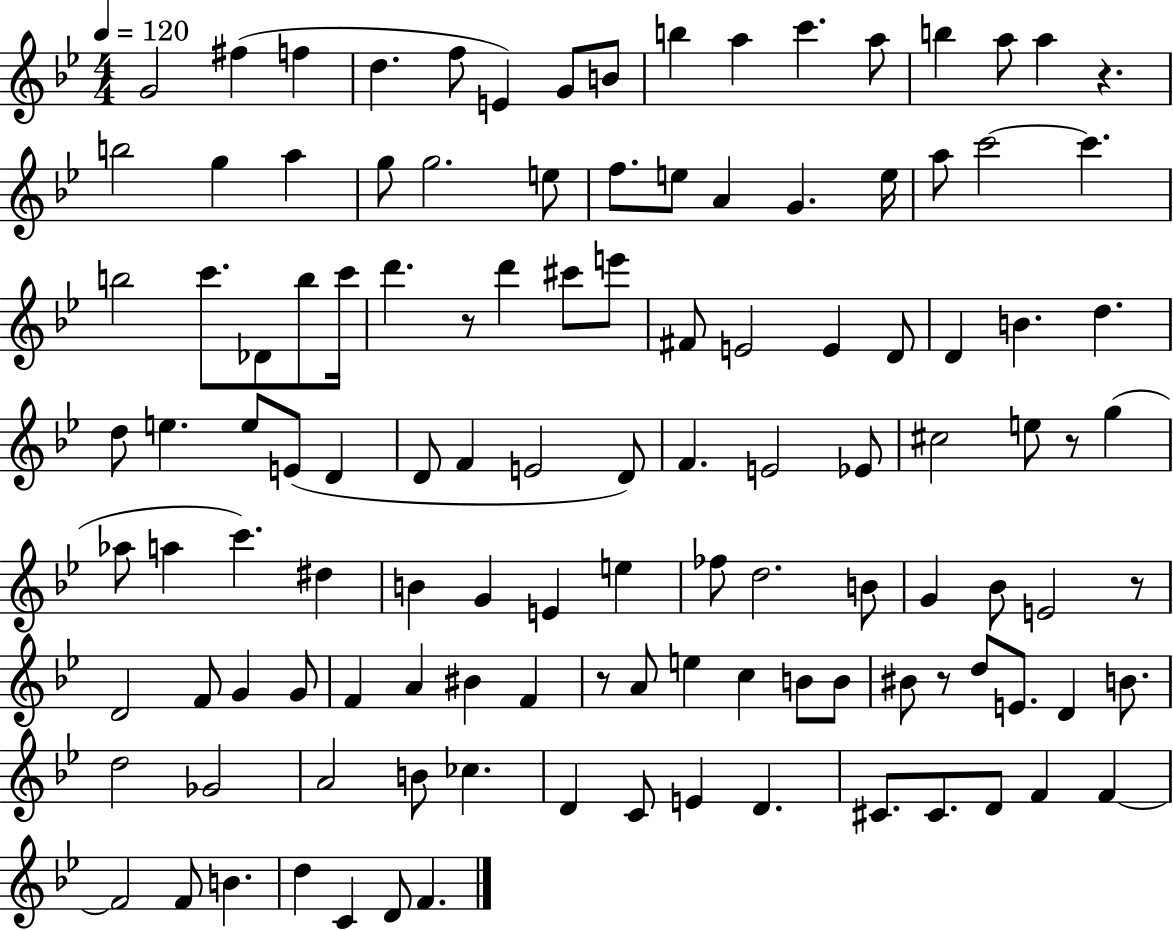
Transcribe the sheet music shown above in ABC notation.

X:1
T:
M:4/4
L:1/8
Q:1/4=120
K:Bb
G4 (^f2 =f2 | d3 f =E2) G =B | =b2 a2 c'3 a | =b2 a a2 z3 |
=b4 g2 a2 | g g6 =e | f3/2 =e A2 G3 =e/2 | a c'4- c'3 |
=b4 c'3/2 _D =b c'/2 | d'3 z d'2 ^c' =e' | ^F =E4 =E2 D | D2 =B3 d3 |
d =e3 =e (=E D2 | D F2 =E4 D) | F3 =E4 _E | ^c4 =e z (g2 |
_a =a2 c'3) ^d2 | =B2 G2 =E2 =e2 | _f d6 =B | G2 B =E4 z |
D4 F G2 G | F2 A2 ^B2 F2 | z A =e2 c2 =B =B | ^B z d =E3/2 D2 =B3/2 |
d4 _G4 | A4 =B _c3 | D2 C =E2 D3 | ^C3/2 ^C3/2 D F2 F2- |
F4 F =B3 | d2 C2 D F3 |]